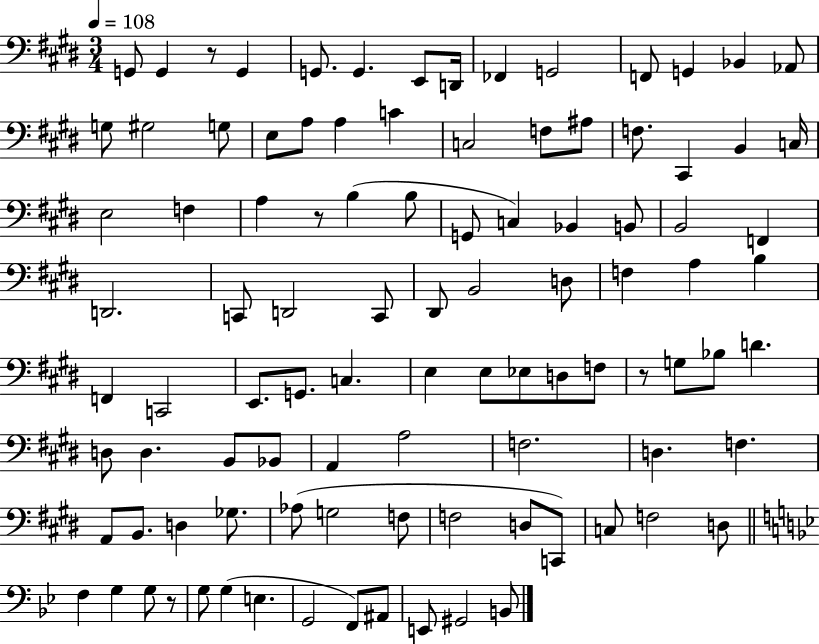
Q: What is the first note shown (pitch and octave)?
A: G2